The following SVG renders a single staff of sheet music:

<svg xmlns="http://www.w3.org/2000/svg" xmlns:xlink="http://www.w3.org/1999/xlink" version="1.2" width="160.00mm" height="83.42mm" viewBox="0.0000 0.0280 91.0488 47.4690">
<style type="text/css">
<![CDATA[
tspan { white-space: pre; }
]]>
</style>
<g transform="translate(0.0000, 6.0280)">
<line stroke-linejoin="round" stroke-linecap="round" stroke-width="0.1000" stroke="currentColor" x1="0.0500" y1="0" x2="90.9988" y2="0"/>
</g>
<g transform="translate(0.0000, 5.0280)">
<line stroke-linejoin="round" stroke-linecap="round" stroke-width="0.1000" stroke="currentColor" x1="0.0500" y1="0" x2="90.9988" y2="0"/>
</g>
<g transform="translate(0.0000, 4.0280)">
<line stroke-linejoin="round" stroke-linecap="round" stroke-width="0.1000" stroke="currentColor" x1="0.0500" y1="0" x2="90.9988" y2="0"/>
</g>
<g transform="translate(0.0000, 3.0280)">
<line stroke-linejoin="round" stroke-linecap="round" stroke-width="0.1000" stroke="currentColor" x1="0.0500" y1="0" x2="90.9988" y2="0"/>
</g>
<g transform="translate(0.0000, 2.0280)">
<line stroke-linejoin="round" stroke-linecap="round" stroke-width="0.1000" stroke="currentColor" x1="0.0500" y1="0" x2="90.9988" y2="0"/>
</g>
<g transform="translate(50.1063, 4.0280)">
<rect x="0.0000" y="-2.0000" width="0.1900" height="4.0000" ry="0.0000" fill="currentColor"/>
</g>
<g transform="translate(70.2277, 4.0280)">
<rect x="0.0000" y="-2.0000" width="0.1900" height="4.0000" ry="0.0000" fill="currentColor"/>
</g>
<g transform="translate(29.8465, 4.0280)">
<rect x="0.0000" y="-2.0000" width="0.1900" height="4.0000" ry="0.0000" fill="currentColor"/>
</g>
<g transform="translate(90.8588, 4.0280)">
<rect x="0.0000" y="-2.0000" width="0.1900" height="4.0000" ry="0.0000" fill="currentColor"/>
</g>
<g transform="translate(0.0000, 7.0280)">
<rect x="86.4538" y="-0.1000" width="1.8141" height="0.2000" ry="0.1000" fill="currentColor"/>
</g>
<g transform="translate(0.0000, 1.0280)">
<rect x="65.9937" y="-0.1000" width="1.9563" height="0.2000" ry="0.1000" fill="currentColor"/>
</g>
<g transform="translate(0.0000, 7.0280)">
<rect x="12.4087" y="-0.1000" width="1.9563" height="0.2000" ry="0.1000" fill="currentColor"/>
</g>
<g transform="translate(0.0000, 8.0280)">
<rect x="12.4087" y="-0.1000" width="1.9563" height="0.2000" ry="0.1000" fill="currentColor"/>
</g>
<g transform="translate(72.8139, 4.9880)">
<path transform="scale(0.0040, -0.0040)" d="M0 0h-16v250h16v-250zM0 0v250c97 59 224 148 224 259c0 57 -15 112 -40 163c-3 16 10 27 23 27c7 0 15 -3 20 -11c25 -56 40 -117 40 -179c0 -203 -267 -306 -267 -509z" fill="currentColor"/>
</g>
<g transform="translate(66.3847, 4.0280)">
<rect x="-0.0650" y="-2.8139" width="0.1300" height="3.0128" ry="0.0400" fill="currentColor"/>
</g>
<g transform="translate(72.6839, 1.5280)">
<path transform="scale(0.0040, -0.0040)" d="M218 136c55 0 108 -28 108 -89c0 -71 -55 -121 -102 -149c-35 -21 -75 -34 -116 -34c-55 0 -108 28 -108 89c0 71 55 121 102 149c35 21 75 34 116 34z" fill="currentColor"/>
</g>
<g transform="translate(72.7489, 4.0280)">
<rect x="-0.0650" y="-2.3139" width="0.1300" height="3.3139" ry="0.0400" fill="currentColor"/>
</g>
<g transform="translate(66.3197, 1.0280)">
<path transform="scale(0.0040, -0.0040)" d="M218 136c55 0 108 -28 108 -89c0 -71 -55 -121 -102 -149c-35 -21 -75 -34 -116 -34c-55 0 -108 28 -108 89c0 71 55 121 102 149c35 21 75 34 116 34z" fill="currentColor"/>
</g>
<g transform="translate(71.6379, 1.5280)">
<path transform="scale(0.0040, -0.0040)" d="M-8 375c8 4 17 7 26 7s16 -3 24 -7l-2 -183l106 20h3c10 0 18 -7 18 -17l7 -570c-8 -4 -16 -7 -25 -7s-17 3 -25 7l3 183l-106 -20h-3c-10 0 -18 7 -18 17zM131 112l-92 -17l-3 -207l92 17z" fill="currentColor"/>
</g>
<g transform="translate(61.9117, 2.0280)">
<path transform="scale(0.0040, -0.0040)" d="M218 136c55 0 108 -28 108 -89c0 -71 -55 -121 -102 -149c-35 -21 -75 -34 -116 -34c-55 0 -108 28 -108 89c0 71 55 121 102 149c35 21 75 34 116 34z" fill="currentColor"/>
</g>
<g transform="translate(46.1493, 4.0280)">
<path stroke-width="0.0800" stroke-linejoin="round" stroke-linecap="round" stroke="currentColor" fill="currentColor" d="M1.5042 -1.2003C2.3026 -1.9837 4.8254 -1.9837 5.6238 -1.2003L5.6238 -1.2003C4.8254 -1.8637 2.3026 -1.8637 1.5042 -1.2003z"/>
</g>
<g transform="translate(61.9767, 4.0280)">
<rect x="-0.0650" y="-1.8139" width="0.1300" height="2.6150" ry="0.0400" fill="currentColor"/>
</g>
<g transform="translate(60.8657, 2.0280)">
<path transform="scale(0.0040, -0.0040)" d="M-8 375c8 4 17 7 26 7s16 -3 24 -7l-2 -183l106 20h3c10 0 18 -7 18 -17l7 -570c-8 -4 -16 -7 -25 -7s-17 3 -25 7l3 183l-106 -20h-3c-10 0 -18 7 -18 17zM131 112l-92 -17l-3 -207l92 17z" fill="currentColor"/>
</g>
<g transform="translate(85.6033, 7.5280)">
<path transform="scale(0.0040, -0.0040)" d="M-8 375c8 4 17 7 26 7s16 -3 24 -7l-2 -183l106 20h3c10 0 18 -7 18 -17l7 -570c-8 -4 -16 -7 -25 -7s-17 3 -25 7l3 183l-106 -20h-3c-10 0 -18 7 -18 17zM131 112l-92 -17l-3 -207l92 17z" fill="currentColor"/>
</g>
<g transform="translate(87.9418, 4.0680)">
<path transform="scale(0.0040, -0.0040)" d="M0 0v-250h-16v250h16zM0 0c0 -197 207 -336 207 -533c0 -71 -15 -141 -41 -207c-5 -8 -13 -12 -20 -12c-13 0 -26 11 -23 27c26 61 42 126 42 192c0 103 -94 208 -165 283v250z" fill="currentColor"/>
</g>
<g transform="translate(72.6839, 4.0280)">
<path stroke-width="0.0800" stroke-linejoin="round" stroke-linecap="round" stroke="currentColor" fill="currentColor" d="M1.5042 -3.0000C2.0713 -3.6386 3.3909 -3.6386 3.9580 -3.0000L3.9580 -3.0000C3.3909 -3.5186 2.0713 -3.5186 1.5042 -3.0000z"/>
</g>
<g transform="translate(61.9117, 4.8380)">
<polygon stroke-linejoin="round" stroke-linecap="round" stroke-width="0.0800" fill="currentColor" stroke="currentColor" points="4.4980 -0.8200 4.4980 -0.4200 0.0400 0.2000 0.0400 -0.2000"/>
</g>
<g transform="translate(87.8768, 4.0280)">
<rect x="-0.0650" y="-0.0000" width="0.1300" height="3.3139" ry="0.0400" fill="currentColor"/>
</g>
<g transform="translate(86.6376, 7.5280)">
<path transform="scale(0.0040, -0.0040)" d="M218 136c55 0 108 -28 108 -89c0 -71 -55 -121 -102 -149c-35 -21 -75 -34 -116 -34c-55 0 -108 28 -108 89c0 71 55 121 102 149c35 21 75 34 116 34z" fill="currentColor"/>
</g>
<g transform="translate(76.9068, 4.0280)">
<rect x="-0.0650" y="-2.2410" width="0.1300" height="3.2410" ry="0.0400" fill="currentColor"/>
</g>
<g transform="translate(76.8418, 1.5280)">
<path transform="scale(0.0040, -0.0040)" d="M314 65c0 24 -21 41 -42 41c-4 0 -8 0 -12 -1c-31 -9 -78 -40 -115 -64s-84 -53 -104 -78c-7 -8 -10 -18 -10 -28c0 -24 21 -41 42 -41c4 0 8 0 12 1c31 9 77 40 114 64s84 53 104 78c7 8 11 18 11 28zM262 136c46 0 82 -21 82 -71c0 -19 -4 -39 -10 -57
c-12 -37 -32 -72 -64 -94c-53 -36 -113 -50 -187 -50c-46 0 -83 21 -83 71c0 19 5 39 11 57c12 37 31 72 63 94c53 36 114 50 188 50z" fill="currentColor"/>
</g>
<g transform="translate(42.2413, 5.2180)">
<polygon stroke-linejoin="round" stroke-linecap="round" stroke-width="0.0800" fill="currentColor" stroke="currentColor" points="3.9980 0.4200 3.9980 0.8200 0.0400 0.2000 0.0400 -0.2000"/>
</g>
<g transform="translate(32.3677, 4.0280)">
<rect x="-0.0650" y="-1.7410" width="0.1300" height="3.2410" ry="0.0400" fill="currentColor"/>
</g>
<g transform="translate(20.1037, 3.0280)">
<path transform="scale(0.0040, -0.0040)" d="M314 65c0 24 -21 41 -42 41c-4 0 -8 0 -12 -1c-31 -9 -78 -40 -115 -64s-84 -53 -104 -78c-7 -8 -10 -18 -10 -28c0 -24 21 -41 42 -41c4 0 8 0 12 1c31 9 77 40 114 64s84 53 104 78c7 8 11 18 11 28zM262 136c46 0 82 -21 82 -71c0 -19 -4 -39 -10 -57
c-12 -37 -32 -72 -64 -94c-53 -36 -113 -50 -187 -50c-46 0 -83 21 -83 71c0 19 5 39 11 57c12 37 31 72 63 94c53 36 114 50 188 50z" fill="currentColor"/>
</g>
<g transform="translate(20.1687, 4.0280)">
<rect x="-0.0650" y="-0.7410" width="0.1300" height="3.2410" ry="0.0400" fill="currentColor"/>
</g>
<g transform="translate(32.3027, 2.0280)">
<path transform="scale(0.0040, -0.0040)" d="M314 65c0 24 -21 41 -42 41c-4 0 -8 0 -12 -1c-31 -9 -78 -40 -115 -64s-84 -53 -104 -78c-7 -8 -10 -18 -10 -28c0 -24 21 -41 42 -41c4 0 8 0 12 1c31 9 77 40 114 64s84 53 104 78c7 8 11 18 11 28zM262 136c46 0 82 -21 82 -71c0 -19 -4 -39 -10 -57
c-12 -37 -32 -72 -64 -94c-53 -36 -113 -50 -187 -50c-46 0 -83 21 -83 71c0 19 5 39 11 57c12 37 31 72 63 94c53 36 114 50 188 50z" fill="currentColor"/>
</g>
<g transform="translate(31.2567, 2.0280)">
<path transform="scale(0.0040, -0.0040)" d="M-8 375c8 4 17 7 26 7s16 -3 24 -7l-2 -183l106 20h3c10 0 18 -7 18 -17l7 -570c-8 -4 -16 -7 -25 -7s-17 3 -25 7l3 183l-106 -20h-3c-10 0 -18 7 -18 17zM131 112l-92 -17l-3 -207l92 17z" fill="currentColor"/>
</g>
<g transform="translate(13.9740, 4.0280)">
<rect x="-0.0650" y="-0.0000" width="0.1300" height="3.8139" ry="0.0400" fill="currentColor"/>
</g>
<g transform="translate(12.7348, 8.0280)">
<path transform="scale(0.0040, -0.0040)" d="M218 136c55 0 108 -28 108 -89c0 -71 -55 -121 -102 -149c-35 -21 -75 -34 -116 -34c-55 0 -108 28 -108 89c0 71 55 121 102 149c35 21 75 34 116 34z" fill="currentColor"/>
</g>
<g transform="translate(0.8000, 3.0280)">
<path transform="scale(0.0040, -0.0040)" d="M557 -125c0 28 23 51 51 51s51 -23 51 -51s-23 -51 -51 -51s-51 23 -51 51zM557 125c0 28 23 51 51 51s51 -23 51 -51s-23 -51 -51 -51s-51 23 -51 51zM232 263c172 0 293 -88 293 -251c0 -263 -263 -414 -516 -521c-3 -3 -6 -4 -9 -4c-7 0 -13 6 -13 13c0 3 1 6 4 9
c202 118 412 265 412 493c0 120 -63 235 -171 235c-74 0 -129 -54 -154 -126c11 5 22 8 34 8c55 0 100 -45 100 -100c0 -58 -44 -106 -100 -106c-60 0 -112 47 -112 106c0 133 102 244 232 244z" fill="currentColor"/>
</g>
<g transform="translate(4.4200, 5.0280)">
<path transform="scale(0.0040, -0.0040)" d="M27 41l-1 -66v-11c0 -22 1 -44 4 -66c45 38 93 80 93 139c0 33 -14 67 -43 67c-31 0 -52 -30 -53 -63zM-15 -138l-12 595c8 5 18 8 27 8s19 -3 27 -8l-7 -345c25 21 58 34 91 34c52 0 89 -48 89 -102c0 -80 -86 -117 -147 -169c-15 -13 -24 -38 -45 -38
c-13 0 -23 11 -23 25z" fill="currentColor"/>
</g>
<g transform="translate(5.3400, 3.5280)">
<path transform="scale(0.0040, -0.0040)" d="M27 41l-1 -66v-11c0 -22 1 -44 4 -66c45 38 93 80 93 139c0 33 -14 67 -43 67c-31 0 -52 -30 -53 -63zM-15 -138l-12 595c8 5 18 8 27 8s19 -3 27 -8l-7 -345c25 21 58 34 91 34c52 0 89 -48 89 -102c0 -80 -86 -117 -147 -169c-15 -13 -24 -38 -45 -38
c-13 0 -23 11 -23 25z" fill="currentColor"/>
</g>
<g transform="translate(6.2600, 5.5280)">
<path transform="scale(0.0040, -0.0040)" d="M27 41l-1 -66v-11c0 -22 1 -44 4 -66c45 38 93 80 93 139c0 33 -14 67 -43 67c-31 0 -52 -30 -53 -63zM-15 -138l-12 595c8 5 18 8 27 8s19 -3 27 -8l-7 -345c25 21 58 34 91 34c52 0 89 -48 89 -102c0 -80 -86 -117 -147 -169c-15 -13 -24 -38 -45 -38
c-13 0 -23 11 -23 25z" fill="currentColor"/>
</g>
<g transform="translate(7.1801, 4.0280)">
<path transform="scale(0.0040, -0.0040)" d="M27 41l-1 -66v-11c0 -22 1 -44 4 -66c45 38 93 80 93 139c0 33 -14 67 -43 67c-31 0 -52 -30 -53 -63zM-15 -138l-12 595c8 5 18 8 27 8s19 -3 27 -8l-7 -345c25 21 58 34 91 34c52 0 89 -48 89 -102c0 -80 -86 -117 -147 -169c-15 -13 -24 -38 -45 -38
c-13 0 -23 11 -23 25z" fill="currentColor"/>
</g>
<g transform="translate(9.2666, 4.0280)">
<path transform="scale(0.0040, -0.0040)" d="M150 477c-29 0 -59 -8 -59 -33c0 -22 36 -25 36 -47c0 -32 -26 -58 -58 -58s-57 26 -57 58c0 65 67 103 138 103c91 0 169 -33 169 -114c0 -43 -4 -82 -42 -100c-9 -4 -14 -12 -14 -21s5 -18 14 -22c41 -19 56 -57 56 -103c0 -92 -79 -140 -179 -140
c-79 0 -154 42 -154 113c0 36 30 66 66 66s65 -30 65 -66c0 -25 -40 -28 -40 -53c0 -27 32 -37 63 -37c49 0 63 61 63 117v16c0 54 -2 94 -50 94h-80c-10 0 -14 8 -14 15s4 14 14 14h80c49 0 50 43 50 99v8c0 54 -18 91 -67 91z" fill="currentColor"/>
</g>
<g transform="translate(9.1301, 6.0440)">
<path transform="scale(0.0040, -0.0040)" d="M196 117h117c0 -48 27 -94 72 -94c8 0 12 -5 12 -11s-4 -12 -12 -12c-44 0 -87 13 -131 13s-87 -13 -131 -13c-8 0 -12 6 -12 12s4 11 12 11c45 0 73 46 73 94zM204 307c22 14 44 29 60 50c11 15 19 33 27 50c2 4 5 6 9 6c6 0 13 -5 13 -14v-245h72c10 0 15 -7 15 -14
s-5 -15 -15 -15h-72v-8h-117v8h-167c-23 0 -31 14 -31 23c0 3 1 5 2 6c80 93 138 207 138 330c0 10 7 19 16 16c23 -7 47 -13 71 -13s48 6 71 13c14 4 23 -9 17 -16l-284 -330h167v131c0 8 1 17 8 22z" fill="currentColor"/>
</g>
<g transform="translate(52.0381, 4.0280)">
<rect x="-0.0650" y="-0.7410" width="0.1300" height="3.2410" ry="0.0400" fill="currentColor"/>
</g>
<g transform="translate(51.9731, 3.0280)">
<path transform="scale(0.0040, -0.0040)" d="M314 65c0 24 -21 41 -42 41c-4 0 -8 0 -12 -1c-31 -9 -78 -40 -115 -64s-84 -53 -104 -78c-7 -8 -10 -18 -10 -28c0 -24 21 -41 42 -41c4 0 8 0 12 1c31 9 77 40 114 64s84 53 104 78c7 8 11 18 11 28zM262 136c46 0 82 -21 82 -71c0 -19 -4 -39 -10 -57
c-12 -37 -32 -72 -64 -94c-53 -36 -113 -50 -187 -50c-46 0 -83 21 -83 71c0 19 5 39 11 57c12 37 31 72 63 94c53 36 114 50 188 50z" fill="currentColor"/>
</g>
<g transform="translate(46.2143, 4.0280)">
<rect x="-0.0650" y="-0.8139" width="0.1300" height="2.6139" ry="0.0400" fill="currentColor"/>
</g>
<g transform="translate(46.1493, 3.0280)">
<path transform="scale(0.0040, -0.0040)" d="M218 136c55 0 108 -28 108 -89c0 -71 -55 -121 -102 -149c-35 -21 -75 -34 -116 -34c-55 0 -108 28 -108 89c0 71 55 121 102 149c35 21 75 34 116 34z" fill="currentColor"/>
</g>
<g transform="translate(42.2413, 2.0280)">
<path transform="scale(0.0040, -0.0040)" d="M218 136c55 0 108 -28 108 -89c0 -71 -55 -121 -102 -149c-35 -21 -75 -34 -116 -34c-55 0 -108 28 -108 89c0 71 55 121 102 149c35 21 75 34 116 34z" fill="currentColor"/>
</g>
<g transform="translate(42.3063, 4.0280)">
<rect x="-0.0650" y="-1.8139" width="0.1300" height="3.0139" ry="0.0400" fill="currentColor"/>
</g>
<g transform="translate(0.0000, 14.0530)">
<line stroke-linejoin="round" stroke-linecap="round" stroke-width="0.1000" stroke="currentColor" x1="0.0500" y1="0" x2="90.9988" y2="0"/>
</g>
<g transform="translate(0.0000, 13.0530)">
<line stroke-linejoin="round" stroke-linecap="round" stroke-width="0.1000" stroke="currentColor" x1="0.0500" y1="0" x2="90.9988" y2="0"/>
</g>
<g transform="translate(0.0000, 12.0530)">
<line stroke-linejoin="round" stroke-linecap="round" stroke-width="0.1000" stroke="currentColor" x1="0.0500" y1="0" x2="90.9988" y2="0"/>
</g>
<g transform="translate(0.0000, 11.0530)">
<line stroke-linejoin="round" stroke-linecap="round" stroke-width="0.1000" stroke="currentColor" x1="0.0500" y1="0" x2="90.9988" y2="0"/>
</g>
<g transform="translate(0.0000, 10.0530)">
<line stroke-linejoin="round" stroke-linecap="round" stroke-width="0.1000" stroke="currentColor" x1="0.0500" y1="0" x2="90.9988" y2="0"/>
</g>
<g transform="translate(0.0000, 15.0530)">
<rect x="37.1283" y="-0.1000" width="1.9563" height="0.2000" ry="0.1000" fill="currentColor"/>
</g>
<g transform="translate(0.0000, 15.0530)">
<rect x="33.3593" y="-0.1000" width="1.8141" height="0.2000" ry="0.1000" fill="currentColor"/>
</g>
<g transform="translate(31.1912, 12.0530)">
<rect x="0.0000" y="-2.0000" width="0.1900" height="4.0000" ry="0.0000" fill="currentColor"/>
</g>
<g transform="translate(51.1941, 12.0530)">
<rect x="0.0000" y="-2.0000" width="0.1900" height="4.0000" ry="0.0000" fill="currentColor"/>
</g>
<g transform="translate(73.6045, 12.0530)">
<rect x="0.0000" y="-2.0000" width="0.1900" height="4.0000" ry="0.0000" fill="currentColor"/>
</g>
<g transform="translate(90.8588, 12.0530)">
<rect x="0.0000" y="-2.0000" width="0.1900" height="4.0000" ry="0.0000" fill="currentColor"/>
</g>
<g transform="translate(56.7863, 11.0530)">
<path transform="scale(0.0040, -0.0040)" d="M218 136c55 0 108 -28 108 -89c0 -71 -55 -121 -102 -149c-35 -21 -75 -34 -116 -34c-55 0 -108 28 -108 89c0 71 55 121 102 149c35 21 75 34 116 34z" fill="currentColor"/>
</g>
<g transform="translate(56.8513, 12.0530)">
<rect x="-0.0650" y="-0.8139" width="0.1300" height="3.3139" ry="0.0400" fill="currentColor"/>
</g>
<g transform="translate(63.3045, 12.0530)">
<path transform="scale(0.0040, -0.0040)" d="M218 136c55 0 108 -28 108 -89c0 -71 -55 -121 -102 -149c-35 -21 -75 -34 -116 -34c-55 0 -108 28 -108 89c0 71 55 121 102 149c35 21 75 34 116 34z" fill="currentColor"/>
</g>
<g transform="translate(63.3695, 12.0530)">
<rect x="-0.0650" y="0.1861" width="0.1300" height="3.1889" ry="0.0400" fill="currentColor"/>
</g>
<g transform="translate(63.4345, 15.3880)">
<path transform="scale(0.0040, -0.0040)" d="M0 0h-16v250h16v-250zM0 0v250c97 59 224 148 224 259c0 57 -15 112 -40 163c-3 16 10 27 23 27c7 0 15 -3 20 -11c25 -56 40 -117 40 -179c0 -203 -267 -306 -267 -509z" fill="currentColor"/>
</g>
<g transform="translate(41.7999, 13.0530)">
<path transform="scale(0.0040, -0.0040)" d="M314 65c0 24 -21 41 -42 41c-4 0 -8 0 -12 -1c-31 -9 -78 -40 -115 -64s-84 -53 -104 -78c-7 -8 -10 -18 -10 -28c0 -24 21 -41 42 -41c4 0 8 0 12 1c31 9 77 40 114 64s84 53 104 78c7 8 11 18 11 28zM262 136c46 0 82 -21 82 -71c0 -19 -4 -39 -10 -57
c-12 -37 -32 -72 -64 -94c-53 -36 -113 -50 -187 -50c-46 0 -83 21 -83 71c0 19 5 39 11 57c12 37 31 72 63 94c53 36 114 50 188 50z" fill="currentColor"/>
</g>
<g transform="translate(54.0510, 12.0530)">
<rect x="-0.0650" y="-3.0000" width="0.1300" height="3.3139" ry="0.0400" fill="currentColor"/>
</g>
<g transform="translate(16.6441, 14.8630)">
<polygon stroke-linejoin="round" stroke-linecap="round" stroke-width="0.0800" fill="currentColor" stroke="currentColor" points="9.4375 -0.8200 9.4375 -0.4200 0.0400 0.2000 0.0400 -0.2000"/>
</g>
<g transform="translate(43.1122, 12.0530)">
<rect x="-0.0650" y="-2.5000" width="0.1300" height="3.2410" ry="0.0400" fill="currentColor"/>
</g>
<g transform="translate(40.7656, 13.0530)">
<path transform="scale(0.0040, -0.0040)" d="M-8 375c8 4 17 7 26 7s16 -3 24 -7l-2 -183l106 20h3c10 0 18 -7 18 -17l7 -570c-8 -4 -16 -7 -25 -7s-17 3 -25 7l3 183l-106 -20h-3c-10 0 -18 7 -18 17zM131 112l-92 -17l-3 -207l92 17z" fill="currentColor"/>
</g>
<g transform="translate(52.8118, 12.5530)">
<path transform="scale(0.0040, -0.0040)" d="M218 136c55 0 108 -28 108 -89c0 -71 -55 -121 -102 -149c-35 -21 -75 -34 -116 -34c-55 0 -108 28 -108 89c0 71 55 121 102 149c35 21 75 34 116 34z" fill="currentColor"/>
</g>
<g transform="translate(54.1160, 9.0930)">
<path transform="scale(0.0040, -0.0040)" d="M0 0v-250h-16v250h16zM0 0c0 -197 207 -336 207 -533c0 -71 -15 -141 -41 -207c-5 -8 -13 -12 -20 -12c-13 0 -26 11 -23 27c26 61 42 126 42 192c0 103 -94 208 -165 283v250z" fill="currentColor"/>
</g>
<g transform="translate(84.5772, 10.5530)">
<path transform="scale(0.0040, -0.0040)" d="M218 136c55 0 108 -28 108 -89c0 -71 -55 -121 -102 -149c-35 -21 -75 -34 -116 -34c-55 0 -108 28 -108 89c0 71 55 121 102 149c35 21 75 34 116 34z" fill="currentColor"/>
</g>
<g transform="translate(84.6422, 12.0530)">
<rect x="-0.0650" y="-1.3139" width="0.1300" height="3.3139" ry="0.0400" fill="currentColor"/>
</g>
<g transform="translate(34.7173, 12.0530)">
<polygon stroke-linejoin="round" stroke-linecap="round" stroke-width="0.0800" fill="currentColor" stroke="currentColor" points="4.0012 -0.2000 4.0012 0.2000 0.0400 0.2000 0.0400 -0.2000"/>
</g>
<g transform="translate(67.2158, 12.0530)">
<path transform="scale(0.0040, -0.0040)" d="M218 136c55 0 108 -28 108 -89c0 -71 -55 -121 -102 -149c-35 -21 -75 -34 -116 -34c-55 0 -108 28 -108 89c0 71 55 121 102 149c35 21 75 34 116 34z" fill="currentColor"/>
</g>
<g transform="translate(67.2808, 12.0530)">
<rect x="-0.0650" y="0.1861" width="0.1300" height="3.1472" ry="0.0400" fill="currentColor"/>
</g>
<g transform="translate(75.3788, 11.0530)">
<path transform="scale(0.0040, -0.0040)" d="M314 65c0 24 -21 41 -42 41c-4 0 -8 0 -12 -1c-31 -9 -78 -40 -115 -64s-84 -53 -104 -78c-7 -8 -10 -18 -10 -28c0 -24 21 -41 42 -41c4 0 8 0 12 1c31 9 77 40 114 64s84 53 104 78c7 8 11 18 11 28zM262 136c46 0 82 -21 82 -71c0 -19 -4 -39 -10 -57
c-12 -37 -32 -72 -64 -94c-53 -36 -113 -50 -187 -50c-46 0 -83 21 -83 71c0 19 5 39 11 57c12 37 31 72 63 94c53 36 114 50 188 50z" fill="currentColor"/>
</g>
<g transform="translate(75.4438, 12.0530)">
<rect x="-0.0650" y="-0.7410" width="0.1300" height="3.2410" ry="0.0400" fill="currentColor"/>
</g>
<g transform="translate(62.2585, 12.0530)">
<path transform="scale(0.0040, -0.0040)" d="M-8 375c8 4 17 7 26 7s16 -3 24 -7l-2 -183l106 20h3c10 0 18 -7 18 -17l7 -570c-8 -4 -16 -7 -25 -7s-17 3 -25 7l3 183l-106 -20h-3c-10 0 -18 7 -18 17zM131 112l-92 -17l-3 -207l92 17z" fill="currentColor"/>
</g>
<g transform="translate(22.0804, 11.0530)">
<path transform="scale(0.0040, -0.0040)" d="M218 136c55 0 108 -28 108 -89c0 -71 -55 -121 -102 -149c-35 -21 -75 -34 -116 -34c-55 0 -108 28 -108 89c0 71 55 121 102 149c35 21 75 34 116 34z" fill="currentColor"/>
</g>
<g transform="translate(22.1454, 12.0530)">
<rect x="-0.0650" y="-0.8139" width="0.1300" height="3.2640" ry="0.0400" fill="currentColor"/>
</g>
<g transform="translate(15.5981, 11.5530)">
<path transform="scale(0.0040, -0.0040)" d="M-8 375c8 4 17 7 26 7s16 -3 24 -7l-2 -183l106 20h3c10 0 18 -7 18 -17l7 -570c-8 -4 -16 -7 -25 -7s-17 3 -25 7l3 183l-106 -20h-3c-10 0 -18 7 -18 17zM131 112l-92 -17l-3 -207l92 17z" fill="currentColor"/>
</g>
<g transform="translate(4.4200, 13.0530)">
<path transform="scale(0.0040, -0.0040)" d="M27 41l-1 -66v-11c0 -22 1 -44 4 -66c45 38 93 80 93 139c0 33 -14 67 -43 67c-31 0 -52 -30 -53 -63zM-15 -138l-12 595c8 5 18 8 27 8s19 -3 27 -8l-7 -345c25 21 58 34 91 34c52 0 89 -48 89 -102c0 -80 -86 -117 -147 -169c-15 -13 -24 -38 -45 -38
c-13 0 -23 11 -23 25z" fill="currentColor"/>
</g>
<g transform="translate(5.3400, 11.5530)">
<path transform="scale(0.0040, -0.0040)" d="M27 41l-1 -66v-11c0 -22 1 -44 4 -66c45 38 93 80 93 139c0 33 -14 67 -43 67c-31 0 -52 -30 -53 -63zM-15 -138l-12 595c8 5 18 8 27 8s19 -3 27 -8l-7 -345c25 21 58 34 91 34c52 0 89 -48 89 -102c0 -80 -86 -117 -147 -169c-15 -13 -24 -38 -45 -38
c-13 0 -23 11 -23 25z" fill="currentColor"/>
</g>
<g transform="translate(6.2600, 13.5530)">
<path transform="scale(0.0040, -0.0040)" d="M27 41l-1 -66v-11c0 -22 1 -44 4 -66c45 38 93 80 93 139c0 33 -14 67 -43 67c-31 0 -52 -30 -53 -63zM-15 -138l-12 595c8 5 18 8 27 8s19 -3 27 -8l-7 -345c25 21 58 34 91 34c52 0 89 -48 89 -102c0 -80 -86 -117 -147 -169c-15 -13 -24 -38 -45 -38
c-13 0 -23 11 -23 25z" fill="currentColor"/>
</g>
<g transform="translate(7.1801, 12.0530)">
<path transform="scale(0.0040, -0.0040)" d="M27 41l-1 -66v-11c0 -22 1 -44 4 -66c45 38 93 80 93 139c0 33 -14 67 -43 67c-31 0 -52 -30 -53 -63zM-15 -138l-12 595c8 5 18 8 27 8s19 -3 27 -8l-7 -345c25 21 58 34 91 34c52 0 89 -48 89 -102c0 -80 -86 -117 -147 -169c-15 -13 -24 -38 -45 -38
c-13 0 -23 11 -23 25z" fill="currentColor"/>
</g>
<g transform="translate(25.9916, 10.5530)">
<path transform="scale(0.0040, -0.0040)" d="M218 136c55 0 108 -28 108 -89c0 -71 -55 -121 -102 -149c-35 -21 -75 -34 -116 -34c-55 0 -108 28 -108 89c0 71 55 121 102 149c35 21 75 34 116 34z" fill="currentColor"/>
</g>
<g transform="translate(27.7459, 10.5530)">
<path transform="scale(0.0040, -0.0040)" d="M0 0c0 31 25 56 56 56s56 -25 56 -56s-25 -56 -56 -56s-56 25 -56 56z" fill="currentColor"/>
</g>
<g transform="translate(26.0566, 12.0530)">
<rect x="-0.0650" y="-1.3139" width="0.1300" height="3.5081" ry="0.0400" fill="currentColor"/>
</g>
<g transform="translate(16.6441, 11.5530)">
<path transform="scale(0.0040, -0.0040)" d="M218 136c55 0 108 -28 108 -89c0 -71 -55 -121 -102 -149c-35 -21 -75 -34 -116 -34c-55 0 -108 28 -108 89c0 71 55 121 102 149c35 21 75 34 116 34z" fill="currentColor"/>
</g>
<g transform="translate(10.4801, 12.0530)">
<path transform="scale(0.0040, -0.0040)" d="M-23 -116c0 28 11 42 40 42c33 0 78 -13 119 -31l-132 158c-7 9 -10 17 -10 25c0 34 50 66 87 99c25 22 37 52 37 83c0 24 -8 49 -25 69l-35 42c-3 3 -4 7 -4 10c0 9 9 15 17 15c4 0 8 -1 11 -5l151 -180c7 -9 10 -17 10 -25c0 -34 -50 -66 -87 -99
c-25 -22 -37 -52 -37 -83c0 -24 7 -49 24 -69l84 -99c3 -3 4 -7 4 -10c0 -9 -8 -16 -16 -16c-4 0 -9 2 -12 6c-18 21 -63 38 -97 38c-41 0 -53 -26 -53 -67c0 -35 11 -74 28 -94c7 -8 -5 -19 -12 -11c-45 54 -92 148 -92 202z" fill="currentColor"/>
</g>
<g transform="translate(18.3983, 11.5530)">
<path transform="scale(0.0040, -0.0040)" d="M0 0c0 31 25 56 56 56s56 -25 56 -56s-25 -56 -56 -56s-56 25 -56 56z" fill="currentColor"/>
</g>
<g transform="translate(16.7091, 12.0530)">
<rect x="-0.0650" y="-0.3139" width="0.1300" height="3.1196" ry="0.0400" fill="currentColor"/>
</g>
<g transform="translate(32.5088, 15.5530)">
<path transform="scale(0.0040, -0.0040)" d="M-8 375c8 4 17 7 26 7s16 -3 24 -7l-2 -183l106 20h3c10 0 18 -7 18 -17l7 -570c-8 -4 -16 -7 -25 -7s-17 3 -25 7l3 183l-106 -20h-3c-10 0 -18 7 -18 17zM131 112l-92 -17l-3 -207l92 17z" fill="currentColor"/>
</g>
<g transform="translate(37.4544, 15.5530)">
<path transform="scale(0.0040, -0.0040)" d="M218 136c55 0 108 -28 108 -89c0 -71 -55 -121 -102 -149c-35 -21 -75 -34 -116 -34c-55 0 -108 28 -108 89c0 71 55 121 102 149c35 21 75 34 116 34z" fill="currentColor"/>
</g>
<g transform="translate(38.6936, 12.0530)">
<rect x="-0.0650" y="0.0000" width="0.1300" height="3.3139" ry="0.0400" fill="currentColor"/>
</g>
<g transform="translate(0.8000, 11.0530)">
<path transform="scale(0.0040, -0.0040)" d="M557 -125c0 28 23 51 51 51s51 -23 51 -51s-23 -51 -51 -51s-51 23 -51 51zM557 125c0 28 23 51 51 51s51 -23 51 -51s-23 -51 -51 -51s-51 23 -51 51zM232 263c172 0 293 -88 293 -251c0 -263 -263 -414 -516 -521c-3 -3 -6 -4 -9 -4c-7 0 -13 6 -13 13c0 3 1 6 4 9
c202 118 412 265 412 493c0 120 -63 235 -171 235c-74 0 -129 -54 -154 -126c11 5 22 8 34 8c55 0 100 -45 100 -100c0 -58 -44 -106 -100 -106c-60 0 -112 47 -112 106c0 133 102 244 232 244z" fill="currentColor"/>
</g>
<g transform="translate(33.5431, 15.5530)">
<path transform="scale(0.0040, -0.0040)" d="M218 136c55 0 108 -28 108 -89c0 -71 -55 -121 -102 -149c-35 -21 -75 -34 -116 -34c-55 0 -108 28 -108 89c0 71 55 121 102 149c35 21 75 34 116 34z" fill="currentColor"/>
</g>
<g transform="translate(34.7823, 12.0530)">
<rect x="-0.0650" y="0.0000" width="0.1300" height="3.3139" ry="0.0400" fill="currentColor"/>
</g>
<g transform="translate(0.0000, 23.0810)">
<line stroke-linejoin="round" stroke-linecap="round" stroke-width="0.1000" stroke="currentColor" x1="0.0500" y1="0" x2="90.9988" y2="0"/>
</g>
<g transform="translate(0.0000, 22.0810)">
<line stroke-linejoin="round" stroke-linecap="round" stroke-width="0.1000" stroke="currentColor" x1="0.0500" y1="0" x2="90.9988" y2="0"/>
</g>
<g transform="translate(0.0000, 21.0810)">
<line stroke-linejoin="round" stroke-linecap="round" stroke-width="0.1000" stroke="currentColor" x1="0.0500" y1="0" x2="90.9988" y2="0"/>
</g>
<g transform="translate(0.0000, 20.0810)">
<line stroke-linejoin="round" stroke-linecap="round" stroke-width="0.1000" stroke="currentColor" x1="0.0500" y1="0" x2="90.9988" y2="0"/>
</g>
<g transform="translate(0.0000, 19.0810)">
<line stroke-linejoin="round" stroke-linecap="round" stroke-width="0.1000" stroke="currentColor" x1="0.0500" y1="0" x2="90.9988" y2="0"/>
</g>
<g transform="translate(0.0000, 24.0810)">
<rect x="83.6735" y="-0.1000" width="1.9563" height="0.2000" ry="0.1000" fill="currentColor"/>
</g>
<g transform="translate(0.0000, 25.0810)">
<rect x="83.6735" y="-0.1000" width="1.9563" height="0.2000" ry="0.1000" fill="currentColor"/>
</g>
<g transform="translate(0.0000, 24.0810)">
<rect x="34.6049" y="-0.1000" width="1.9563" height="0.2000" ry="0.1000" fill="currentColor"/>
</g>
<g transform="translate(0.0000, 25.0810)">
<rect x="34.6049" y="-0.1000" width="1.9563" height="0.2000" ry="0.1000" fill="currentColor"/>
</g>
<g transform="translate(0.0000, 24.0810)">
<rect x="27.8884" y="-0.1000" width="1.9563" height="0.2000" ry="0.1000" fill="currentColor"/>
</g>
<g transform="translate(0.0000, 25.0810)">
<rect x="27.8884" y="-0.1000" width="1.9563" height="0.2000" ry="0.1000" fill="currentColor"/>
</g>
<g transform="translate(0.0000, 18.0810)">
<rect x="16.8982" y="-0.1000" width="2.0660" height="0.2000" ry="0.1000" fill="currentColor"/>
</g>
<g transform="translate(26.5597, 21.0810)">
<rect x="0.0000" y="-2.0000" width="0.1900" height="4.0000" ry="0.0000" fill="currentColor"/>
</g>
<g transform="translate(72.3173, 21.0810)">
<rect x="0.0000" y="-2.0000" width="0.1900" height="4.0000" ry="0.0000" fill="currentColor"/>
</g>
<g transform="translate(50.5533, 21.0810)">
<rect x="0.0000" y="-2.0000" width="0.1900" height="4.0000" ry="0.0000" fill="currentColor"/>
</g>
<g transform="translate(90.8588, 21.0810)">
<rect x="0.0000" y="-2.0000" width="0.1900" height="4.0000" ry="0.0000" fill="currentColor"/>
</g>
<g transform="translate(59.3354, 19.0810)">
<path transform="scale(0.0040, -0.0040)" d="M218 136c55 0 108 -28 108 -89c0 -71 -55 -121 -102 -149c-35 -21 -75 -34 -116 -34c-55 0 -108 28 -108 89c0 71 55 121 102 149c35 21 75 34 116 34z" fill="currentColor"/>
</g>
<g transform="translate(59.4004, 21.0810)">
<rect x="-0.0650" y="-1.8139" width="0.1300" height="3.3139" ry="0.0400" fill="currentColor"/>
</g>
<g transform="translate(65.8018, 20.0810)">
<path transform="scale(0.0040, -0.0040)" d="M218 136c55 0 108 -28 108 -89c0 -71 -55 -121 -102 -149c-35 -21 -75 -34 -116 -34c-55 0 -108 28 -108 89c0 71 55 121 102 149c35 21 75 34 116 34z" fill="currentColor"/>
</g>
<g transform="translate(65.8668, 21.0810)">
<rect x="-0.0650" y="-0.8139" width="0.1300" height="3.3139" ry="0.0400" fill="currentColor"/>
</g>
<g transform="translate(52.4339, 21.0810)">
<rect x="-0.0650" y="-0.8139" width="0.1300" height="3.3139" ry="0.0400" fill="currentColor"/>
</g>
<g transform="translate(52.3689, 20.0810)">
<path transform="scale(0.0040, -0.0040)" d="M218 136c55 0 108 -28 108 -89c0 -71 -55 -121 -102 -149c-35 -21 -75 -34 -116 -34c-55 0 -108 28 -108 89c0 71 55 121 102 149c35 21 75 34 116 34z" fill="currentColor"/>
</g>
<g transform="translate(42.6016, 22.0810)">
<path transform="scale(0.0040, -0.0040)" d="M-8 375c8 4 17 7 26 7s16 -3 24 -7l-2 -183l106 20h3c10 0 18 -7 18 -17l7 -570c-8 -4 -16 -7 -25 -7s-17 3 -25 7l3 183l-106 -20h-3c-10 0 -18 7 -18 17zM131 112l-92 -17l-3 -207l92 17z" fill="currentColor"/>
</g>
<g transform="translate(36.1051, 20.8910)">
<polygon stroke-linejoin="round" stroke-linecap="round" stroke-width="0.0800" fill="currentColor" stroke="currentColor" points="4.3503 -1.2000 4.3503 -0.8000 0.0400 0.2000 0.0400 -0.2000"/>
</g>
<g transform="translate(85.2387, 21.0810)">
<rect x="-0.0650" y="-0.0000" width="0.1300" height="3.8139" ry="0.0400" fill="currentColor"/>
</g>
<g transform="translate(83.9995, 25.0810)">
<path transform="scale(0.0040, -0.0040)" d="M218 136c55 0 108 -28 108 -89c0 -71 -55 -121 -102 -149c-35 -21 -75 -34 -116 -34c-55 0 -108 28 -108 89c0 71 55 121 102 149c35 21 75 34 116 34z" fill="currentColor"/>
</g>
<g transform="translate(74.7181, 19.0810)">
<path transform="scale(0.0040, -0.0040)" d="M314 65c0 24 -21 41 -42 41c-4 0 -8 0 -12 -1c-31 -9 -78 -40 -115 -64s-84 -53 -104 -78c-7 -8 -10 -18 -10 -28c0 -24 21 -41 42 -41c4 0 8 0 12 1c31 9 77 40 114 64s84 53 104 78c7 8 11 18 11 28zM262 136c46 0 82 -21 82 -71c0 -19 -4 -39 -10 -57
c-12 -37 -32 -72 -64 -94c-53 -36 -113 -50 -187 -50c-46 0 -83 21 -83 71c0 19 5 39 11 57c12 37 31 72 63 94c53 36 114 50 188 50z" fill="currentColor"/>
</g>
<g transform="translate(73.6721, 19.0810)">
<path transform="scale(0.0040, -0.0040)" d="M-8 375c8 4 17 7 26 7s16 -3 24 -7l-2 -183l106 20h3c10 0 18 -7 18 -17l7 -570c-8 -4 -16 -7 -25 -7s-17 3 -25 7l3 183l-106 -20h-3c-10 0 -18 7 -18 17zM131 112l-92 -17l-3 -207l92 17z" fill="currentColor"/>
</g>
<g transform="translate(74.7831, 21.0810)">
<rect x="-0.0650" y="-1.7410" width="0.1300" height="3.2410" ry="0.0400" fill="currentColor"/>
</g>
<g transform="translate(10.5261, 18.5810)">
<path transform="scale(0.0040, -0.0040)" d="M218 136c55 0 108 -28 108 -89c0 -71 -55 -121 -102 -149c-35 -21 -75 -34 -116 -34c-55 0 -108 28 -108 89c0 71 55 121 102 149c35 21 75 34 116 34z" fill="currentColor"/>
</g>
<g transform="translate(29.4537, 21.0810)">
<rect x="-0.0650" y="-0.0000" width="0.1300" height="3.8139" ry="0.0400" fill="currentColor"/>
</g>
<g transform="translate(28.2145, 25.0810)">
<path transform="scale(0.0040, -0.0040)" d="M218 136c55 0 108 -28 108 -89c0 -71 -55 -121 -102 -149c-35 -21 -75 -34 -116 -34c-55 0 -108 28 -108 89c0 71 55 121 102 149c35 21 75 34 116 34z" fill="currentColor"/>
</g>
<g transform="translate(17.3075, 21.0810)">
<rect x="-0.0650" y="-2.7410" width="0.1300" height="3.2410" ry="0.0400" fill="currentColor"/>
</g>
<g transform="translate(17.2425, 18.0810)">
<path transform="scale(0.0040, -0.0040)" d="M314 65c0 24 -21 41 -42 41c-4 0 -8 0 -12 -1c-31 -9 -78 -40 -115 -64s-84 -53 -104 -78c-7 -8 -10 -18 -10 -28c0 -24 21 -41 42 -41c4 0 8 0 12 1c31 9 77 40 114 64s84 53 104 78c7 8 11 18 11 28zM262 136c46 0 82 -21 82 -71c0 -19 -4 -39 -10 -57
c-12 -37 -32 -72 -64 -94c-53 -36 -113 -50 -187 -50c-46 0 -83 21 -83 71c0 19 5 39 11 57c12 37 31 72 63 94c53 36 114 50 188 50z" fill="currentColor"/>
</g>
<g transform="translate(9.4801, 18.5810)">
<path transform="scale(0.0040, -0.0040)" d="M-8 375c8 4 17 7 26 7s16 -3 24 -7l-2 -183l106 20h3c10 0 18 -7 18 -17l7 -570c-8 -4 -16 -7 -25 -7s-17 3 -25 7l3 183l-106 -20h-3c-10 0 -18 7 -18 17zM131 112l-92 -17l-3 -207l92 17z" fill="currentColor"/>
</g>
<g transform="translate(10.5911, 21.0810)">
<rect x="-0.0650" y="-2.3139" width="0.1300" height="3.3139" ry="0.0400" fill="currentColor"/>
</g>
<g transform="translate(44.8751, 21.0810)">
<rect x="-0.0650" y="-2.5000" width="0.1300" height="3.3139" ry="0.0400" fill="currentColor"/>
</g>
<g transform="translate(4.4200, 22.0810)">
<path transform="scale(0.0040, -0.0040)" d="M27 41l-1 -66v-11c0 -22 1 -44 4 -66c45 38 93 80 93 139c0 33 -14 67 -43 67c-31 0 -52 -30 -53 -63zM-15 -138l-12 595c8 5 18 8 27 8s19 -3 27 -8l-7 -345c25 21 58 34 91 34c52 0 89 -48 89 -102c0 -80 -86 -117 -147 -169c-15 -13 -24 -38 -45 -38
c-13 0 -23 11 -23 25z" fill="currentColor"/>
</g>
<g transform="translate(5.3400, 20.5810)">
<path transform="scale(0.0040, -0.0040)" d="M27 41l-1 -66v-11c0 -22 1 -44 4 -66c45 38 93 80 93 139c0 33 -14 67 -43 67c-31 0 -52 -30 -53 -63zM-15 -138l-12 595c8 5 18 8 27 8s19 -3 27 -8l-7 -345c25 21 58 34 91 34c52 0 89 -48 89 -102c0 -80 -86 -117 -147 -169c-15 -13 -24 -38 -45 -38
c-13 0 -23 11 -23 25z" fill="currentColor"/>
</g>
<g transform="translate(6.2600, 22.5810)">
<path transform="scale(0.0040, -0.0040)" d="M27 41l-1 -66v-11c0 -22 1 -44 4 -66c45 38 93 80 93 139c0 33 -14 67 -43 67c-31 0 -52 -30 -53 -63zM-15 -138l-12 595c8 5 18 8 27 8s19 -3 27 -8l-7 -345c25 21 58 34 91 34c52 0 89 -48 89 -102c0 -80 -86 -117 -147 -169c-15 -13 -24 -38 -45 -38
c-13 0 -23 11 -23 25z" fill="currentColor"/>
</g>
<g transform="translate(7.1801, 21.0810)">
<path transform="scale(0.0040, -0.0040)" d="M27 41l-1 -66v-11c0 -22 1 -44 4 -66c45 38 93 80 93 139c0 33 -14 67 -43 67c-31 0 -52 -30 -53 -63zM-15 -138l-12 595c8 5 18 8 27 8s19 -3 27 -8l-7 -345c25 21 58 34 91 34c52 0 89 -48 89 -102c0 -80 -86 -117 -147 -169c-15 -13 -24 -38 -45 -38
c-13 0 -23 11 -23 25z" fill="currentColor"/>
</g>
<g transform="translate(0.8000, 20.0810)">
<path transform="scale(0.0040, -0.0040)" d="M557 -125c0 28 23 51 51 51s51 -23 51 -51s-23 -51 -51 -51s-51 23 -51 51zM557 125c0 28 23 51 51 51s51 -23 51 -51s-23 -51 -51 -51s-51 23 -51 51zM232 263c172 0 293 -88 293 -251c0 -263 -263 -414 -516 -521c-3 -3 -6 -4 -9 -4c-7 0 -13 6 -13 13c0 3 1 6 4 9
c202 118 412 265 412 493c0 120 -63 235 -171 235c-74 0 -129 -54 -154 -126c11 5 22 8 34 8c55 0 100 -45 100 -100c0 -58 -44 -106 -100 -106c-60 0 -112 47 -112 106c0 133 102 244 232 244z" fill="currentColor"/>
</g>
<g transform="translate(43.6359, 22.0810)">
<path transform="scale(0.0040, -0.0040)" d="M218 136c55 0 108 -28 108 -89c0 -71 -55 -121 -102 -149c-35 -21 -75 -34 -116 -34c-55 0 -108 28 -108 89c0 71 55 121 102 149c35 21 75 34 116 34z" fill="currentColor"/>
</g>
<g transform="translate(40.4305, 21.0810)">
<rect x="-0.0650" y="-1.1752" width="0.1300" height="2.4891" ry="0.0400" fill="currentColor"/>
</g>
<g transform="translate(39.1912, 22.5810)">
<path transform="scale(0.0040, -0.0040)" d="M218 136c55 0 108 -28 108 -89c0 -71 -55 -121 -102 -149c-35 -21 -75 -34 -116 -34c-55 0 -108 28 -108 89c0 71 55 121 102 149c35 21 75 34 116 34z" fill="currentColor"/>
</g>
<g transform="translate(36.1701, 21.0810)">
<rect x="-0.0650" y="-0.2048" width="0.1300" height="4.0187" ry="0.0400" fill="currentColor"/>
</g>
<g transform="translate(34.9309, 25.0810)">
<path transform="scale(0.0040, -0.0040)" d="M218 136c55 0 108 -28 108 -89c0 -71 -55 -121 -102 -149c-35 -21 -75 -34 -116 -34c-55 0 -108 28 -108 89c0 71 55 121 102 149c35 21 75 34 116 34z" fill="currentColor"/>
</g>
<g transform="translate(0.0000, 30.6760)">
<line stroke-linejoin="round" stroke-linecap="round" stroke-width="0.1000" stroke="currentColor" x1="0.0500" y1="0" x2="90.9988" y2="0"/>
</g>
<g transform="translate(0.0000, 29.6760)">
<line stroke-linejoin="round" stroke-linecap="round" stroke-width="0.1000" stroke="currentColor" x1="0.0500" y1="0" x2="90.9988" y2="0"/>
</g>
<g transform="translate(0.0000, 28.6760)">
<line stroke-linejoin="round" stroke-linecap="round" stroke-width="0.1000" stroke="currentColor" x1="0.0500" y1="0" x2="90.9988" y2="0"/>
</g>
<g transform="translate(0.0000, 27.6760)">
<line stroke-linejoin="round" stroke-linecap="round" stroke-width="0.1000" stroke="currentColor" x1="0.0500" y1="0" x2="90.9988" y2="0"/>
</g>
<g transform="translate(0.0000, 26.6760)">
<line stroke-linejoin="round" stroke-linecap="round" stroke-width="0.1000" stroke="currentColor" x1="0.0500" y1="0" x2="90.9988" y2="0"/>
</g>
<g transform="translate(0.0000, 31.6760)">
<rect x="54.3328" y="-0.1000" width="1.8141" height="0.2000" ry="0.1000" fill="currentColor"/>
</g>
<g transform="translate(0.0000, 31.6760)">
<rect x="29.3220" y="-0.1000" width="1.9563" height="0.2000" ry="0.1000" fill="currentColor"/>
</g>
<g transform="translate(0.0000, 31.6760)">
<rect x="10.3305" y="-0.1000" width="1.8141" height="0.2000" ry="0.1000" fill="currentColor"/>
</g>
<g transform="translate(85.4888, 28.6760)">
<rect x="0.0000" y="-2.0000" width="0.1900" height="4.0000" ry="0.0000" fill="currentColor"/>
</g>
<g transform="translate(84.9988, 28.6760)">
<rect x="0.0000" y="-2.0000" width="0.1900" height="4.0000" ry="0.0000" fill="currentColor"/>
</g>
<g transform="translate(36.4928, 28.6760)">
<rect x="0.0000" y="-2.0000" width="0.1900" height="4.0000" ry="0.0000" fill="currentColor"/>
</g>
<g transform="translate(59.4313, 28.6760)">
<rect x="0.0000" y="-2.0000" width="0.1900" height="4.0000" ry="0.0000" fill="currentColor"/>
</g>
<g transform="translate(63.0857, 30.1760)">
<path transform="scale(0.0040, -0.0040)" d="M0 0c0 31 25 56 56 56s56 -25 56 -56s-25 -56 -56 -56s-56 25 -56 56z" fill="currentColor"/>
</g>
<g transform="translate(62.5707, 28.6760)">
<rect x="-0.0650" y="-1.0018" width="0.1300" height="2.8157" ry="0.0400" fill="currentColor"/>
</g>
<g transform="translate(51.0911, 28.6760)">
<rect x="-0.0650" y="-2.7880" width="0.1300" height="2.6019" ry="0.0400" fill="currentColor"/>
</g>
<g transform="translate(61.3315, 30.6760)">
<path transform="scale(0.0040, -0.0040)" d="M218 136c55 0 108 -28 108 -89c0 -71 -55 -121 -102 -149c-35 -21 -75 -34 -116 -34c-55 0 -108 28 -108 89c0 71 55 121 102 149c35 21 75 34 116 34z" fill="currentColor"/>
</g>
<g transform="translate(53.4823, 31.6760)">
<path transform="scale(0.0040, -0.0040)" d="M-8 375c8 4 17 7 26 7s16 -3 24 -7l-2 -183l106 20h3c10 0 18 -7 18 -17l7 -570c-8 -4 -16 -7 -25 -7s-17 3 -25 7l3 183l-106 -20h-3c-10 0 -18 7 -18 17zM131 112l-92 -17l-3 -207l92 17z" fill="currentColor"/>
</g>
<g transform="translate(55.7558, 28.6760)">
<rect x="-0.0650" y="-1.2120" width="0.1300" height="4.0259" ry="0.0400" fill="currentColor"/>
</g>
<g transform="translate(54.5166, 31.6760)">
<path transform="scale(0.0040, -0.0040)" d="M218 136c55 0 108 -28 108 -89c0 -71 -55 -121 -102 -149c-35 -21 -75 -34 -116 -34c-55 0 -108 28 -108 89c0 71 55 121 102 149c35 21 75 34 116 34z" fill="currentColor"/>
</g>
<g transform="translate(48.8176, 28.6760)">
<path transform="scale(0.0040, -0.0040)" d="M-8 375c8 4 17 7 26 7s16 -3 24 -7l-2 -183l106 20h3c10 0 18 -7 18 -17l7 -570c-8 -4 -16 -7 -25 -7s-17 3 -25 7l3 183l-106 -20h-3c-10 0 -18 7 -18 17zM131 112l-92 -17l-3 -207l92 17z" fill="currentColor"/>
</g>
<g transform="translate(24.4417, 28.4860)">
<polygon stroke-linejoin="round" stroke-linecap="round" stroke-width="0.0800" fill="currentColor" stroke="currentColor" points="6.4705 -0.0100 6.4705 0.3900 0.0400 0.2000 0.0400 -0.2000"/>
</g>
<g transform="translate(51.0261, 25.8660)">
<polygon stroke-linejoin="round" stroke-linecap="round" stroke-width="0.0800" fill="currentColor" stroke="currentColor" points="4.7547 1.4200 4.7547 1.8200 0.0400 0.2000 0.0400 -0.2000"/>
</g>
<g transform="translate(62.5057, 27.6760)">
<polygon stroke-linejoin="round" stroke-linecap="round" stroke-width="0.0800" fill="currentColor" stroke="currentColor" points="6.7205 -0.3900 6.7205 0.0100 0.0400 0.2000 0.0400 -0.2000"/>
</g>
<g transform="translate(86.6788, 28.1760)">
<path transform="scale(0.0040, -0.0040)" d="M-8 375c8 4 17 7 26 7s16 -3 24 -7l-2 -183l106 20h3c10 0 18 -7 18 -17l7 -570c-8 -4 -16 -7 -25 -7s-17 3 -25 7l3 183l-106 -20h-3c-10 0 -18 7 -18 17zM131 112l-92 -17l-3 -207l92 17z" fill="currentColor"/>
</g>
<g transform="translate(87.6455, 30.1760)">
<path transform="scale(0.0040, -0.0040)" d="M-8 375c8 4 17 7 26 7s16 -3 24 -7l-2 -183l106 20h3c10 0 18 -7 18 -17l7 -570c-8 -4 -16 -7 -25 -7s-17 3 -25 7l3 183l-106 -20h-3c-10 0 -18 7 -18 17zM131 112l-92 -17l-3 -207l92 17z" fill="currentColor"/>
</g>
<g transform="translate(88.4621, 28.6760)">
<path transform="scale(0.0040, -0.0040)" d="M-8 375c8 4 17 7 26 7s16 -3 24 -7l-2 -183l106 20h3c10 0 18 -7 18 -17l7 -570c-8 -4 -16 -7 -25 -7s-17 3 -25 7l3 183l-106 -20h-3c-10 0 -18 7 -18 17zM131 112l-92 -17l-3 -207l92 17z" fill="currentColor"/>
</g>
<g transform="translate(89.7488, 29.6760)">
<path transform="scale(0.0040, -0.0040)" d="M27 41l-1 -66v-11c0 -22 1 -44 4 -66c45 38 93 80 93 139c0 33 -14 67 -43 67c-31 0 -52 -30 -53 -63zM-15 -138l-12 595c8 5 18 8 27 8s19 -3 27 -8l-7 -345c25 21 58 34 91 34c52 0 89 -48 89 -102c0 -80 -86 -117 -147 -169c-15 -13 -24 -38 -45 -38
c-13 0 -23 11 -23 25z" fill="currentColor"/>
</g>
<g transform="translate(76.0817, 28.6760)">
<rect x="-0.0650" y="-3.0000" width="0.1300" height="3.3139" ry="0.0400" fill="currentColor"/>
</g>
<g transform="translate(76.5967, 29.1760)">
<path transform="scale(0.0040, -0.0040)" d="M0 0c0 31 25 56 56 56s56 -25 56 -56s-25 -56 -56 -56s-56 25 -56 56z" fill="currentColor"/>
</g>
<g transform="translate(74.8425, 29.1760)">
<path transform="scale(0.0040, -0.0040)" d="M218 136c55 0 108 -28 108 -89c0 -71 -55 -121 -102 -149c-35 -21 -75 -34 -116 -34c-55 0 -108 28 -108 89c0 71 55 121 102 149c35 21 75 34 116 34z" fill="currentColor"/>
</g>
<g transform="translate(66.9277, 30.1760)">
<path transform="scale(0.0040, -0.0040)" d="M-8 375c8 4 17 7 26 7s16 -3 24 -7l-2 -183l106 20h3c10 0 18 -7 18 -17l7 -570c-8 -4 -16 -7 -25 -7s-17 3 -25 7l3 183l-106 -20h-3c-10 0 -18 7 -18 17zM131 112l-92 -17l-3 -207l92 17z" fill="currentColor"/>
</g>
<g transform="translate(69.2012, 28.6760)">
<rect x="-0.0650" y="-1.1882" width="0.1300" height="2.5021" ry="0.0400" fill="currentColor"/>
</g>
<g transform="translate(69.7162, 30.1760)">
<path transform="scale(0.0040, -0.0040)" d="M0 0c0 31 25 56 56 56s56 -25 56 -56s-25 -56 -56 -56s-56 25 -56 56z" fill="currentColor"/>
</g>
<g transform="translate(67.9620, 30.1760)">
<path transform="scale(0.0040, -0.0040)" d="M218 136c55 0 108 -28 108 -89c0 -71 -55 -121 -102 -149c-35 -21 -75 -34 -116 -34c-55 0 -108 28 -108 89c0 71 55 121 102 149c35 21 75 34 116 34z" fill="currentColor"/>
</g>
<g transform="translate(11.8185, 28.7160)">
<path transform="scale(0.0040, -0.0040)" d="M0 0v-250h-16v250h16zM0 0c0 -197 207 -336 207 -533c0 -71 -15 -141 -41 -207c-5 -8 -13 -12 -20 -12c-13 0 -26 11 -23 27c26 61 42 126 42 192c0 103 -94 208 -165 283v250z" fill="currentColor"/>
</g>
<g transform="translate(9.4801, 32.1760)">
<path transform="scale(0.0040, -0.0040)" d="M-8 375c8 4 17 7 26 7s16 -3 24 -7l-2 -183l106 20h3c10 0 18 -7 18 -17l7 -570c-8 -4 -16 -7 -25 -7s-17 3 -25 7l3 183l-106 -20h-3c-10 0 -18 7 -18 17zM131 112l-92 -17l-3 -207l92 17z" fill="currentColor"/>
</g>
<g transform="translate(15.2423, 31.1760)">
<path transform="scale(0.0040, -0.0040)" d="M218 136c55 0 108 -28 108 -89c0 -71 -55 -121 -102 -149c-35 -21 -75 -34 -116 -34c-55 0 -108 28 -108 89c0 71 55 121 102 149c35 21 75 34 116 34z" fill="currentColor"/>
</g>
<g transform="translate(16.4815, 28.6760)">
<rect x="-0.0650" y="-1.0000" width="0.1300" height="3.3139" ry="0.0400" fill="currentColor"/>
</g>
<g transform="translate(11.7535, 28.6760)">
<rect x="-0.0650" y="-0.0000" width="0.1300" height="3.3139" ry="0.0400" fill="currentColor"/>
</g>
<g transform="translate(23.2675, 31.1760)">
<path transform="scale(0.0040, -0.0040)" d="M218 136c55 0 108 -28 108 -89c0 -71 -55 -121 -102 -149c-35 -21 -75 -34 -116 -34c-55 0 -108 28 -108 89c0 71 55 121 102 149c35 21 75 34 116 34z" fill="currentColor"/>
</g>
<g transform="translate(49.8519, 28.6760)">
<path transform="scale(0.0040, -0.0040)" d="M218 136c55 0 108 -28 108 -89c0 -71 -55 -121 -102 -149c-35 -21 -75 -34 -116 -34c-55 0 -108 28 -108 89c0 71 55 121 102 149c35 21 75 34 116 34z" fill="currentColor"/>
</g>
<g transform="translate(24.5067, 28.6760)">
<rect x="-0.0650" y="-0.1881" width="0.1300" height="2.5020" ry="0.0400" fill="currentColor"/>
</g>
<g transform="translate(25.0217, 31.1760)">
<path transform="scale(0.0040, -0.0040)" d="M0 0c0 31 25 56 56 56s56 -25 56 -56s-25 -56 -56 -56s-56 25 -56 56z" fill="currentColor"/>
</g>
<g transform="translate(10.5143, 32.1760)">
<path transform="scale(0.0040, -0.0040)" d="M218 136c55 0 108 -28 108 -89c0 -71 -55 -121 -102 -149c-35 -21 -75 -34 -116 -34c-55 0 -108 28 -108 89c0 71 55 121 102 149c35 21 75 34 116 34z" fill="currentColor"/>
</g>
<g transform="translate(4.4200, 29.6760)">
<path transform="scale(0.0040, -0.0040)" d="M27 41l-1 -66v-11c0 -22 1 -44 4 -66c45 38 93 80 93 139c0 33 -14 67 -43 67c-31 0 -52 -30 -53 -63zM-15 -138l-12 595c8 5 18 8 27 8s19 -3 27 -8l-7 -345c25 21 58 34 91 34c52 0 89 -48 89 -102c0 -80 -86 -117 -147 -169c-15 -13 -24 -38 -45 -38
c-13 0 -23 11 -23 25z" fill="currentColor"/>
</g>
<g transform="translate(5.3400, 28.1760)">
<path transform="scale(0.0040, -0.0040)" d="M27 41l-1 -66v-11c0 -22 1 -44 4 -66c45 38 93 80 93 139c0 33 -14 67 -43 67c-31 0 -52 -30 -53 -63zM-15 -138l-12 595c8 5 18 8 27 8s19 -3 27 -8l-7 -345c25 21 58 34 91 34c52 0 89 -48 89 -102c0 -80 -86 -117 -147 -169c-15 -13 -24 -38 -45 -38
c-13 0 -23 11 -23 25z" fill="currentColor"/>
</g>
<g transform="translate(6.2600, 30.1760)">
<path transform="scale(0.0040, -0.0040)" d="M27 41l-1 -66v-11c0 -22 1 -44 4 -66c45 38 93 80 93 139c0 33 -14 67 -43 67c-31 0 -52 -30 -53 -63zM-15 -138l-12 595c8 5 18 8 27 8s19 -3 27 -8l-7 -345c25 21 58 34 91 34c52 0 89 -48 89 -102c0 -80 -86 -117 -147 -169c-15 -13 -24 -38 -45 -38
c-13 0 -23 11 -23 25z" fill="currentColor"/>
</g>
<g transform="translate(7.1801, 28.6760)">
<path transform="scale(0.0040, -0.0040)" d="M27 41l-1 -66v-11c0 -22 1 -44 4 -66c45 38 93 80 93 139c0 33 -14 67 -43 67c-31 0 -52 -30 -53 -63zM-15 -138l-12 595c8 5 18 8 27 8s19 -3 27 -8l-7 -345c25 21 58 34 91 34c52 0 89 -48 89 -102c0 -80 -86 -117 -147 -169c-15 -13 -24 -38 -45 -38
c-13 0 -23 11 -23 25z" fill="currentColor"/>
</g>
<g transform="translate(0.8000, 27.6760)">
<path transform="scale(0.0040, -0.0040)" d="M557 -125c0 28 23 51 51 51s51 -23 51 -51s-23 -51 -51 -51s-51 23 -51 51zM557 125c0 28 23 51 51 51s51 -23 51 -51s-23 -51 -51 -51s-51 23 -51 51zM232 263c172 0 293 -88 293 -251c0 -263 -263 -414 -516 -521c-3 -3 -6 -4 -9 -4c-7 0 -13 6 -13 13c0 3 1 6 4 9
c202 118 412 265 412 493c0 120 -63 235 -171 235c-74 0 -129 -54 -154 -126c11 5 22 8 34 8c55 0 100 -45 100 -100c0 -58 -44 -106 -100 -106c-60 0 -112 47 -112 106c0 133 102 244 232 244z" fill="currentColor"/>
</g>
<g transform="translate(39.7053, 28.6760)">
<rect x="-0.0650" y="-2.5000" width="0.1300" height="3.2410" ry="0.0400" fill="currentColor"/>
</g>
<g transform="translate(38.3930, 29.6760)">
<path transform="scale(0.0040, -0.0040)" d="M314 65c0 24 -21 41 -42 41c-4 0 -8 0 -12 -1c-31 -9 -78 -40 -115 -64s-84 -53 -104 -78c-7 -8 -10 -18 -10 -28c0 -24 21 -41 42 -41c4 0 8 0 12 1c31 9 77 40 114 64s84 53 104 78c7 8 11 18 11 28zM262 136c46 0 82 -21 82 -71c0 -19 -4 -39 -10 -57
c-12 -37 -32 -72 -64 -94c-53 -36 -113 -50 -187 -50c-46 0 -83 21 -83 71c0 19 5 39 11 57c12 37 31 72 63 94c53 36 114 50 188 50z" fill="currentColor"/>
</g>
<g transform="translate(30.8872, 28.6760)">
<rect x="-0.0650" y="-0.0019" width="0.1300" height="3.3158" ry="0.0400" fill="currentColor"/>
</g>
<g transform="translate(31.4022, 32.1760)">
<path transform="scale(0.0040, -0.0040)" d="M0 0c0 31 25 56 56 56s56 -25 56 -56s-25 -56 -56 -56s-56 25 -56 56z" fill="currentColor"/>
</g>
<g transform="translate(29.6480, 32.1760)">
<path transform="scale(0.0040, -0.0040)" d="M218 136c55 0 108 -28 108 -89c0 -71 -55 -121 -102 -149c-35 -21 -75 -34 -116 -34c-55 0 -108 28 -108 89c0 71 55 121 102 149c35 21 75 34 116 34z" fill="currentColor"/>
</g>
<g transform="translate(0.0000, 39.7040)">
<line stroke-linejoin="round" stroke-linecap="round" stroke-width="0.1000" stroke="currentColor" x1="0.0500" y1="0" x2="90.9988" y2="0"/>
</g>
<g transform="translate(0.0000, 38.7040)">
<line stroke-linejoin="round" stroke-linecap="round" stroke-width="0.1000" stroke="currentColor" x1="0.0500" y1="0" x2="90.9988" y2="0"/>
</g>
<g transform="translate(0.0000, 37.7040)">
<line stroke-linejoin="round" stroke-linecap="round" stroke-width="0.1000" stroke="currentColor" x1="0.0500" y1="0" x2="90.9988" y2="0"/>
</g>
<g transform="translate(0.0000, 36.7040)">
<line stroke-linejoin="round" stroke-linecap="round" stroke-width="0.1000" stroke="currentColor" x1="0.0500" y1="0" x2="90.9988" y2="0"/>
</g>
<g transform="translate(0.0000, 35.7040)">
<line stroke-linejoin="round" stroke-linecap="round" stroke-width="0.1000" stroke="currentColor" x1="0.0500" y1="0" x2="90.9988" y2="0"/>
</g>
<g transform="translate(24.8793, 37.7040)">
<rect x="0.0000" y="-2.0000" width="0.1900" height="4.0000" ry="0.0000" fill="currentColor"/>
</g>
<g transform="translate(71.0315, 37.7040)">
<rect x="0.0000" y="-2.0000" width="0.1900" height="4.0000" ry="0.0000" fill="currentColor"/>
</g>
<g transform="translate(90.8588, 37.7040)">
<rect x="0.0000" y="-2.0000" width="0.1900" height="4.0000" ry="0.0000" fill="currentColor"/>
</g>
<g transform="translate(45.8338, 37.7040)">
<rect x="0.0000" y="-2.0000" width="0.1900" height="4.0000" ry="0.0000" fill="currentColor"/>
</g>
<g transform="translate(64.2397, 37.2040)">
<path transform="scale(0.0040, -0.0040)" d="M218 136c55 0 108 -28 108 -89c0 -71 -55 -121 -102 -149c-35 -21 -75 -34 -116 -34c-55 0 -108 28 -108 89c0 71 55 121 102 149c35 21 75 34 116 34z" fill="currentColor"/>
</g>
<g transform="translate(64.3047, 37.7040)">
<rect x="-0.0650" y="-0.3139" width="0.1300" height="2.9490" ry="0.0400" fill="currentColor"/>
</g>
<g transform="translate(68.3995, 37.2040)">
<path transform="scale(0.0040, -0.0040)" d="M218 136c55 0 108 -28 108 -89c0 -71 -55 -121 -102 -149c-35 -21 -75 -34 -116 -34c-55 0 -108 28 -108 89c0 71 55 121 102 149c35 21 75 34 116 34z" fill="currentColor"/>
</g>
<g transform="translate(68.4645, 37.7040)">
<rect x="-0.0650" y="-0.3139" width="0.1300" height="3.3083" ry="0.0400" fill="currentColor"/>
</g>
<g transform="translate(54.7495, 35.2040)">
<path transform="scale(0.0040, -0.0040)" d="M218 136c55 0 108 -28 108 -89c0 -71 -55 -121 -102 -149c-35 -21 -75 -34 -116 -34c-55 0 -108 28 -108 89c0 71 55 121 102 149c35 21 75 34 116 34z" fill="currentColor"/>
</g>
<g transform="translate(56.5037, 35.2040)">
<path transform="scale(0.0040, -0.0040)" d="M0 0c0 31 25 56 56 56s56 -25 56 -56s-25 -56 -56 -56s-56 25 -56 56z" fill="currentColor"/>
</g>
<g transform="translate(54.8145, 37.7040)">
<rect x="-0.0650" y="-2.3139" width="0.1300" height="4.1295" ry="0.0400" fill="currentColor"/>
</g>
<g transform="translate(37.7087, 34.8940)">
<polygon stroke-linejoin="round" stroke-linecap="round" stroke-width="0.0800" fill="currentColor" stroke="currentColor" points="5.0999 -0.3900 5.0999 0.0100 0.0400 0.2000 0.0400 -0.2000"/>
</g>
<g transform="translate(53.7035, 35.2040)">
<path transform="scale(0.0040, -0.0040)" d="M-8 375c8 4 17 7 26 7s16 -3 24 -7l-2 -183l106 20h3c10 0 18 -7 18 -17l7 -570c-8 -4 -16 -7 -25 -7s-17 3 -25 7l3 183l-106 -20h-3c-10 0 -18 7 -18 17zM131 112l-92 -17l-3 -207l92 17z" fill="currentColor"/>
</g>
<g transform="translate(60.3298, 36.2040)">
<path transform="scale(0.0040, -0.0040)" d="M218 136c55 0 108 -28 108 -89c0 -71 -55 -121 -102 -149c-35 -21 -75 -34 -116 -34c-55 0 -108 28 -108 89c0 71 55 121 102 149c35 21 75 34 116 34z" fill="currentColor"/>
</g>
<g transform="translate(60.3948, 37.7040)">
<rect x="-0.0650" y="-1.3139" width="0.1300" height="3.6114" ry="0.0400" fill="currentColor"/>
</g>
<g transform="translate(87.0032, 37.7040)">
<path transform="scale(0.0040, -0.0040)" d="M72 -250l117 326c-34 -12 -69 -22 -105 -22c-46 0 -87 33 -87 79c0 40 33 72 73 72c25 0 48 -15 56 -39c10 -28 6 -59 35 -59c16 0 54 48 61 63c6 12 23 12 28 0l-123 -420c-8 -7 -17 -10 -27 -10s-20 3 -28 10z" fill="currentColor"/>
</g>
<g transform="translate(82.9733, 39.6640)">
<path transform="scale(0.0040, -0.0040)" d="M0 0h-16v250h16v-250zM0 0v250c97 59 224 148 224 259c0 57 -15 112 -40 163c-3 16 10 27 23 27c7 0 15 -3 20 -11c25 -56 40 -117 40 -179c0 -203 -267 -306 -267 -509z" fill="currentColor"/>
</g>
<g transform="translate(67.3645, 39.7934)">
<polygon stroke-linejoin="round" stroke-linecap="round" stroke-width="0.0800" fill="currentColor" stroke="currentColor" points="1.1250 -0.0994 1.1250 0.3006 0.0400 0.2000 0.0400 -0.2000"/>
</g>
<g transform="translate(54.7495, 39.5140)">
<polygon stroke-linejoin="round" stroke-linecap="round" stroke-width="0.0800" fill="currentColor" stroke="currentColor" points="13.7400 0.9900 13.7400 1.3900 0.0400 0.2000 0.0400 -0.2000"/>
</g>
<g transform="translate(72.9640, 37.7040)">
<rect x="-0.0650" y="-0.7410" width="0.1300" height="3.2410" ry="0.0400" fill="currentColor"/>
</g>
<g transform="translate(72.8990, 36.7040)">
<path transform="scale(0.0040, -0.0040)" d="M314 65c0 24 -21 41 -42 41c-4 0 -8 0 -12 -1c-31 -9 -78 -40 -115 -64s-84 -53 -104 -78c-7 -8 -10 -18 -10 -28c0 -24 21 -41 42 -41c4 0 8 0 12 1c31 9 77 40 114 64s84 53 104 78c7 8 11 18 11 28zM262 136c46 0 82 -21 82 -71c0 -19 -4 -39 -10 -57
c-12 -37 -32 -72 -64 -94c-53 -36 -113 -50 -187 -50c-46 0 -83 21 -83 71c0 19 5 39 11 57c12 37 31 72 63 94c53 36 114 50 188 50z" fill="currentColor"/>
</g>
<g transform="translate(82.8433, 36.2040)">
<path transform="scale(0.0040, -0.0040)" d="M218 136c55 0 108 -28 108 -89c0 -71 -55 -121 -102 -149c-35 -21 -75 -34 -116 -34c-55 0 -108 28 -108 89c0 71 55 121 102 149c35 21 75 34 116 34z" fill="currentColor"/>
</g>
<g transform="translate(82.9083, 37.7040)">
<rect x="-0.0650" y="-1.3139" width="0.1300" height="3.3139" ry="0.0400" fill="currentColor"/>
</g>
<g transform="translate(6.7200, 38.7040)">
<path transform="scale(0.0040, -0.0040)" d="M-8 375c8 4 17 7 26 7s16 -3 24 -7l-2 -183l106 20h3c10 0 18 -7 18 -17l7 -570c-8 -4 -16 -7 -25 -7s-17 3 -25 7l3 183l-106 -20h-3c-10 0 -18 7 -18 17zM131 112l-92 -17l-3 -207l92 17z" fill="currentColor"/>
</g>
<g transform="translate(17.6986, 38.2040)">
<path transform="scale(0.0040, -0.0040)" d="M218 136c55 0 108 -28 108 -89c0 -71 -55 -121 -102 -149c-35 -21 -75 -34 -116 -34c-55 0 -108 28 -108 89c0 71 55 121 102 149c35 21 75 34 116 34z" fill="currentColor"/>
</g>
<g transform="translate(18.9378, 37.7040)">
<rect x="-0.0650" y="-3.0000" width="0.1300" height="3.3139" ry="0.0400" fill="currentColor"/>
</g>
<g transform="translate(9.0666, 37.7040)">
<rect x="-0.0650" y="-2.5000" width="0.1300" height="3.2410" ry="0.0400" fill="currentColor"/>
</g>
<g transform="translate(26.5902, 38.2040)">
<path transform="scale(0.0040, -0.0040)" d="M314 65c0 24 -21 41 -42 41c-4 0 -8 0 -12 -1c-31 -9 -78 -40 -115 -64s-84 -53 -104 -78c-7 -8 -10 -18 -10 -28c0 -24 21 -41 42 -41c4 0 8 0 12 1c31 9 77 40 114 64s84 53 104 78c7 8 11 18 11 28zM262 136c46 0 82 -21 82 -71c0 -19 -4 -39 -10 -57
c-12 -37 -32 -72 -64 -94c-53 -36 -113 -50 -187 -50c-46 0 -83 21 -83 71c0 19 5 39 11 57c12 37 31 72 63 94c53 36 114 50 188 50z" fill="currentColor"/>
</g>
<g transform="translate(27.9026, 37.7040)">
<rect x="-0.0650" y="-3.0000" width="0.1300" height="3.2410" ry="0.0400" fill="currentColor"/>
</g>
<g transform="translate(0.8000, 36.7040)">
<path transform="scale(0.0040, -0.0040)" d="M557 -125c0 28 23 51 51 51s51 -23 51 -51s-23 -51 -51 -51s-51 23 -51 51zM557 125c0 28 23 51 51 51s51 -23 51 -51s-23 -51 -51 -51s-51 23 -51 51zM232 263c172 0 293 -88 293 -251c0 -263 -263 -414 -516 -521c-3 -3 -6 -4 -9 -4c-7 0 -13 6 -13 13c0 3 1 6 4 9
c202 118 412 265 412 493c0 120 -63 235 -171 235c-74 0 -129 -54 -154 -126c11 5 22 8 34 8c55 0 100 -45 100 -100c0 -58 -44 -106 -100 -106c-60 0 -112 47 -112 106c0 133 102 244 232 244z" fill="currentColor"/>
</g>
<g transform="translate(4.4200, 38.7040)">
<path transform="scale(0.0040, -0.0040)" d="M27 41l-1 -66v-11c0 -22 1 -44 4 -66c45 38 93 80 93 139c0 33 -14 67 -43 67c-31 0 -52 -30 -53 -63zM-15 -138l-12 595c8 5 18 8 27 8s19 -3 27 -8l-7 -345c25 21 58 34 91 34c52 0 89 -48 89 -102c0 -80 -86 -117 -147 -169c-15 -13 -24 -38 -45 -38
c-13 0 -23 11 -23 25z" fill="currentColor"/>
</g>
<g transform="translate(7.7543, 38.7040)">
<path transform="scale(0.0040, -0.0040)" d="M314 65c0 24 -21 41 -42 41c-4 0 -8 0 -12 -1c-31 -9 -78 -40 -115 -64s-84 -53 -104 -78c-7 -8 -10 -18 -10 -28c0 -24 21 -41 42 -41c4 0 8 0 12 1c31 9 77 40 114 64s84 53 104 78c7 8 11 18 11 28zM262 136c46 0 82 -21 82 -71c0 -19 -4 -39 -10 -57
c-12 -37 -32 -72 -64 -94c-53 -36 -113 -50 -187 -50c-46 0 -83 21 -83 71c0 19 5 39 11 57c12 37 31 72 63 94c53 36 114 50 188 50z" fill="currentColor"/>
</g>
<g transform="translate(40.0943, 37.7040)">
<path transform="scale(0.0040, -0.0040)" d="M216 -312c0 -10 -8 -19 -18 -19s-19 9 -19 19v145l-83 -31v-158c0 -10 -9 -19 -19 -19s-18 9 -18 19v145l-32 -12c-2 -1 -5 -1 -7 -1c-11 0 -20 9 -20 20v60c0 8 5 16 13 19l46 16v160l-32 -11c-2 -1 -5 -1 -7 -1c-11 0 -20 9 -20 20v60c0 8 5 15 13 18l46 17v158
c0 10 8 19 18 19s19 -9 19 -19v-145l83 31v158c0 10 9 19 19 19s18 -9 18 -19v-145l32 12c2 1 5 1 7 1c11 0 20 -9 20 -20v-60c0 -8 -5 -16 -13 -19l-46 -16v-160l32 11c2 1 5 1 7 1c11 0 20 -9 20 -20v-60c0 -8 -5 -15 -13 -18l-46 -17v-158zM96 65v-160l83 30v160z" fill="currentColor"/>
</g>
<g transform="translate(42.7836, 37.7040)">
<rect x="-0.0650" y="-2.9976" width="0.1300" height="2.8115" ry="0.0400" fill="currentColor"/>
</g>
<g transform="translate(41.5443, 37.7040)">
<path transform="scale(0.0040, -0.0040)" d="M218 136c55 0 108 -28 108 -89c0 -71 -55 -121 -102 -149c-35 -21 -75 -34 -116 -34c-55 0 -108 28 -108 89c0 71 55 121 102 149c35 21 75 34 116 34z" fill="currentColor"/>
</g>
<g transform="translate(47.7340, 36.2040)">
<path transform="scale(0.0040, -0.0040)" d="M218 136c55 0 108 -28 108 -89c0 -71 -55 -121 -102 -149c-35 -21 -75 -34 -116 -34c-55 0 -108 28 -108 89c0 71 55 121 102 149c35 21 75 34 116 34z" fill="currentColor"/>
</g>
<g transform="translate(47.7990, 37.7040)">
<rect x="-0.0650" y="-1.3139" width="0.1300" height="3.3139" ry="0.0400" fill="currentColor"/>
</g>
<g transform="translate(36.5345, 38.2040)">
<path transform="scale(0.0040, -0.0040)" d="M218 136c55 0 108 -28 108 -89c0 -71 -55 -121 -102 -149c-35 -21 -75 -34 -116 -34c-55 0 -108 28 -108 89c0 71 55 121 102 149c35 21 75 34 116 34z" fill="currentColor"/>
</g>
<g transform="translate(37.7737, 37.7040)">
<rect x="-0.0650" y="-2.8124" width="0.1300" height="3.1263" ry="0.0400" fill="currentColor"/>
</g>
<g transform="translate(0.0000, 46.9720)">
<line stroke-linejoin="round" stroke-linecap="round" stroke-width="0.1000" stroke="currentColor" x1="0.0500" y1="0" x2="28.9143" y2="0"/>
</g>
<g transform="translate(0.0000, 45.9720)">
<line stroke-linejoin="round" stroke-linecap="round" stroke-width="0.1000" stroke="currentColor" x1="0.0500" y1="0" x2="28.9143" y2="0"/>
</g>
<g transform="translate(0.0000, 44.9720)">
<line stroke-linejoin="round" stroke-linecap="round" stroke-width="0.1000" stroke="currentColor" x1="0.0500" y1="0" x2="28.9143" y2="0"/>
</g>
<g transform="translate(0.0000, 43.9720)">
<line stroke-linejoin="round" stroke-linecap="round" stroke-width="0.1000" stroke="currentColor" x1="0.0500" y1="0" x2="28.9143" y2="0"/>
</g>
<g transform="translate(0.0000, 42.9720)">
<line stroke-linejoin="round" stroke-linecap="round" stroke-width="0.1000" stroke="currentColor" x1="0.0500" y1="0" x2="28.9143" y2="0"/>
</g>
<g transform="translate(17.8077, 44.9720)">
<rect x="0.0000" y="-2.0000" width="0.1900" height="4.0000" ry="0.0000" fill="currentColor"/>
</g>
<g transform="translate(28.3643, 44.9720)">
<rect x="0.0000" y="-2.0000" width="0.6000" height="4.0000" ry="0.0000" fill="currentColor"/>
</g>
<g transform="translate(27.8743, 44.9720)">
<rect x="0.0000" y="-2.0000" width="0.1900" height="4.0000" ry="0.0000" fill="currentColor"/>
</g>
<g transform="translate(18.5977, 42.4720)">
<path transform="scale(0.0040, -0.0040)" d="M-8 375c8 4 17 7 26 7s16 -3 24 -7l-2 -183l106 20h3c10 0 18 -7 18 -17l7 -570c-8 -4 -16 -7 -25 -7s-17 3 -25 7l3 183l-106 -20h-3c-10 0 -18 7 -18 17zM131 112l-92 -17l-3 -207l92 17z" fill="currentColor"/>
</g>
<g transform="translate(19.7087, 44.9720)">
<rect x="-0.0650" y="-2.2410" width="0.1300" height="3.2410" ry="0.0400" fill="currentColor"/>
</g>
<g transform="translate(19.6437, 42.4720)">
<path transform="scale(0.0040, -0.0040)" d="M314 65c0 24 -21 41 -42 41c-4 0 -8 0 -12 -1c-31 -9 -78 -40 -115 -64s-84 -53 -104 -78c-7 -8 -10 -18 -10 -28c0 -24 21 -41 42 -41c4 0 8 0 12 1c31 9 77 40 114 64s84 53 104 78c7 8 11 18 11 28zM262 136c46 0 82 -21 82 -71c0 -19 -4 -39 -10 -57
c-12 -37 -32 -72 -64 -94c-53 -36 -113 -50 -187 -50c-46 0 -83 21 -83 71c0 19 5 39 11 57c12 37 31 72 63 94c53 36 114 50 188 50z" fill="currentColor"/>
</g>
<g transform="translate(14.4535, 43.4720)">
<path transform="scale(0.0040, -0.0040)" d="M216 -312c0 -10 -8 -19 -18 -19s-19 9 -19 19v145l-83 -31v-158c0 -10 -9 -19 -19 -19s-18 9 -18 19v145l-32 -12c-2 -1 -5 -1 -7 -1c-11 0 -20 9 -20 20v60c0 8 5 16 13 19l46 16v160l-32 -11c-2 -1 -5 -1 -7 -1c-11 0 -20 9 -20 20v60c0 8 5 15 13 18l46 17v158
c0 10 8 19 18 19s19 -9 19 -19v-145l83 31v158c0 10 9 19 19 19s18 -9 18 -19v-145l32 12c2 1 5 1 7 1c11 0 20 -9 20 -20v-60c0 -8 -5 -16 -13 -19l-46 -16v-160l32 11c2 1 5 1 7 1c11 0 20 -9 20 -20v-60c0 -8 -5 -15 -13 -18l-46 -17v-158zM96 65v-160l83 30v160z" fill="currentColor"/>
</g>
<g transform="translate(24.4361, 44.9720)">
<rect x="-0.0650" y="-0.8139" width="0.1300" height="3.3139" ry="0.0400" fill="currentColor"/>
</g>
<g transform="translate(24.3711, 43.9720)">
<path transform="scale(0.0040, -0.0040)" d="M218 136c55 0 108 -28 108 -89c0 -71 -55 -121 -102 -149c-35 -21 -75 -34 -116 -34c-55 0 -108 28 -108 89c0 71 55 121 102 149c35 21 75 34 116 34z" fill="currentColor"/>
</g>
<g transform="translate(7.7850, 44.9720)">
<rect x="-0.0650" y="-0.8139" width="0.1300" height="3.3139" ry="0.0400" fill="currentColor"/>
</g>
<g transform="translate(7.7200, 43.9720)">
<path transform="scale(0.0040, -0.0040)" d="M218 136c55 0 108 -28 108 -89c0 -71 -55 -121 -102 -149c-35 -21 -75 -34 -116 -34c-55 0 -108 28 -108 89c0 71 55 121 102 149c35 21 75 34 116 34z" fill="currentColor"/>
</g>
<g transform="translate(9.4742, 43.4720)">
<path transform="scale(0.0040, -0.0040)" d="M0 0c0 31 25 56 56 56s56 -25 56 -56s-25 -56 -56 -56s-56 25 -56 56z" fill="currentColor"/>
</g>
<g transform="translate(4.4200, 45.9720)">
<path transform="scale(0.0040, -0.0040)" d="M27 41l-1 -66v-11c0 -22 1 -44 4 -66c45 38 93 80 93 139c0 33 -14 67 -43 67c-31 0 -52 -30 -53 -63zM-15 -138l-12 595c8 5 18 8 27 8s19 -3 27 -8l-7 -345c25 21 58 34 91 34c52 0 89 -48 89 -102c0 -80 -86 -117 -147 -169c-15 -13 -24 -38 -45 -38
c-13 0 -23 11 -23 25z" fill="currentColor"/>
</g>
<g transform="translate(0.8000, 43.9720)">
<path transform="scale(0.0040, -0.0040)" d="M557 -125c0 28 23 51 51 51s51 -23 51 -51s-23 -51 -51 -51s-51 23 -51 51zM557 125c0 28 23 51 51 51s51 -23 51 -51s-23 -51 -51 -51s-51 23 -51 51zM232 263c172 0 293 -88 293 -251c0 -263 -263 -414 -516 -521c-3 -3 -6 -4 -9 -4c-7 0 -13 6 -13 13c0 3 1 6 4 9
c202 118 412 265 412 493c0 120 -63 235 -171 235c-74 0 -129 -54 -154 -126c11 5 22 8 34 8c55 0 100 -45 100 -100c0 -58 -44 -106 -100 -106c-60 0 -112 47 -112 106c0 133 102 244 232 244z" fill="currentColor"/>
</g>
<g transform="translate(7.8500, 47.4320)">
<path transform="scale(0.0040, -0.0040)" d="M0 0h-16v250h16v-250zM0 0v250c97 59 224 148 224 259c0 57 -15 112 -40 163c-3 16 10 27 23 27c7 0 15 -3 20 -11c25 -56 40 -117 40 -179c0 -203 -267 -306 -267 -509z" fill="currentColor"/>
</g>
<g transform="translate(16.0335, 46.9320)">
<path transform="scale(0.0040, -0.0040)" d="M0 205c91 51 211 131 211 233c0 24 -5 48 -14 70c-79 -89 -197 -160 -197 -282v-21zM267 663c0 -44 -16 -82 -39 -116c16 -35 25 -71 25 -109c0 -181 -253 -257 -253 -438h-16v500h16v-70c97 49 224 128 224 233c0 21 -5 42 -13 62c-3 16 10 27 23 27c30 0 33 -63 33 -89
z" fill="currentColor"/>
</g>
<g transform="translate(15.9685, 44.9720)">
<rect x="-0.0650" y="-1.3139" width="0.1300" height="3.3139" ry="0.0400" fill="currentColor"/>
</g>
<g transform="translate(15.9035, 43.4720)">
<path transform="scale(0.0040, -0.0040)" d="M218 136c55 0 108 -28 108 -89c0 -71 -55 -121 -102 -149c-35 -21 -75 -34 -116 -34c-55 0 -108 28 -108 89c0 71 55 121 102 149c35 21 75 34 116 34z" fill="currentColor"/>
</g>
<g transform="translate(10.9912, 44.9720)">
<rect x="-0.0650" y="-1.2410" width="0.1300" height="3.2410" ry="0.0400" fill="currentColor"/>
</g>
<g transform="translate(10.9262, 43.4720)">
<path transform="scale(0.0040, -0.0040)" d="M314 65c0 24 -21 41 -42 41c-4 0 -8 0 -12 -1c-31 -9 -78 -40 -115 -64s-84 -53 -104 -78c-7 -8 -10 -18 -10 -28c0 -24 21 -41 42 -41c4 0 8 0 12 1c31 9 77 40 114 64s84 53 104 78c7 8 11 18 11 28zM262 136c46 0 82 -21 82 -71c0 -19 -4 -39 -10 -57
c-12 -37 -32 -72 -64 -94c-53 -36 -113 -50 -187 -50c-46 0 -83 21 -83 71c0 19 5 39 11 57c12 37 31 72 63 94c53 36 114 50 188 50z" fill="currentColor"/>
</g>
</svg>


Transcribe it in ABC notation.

X:1
T:
M:3/4
L:1/8
K:Ab clef=bass
C,,2 F,4 | =A,4 =A, F,- | F,4 =A, C | =B,- =B,4 =D,, |
z2 =E,3/2 F, G,3/2 | =D,, =D,, =B,,4 | C, F,2 =D, =D,2 | F,4 G,2 |
=B,2 C4 | C,,2 C,, A,, =B,,2 | F,2 A,2 F,2 | =A,4 C,,2 |
=D,, F,,2 F,,3/2 =D,,3/2 | B,,4 =D, =E,, | G,,3/2 =A,,3/2 C,3 ||
K:F clef=bass
=B,,4 C,2 | C,4 C, ^D, | G,2 =B,3/2 G, E, E,/2 | F,4 G, z |
F,3/2 G,4 ^G,/2 | =B,4 F,2 |]